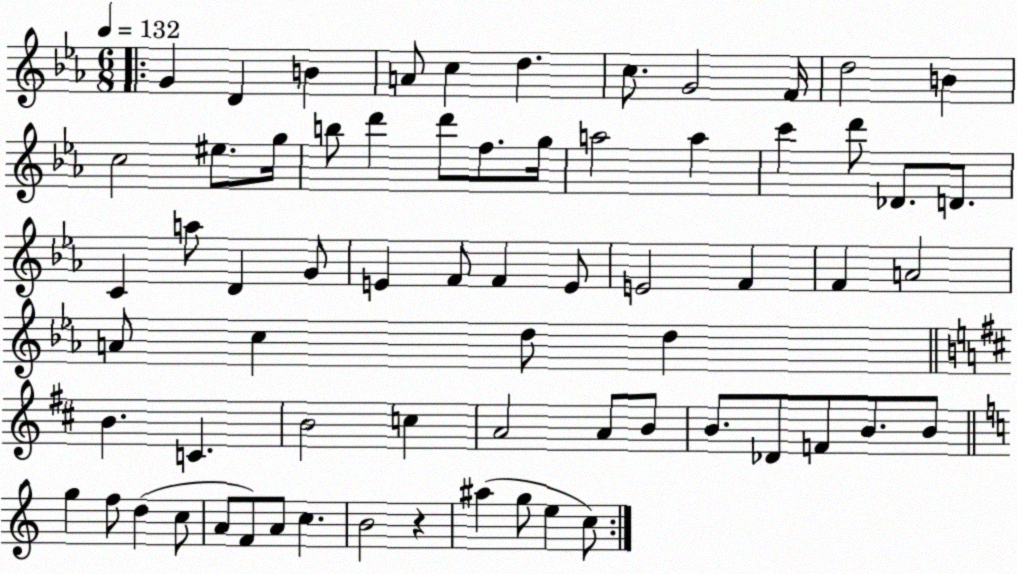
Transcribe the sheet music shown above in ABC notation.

X:1
T:
M:6/8
L:1/8
Q:1/4=132
K:Eb
|: G2 D2 =B2 | =A c2 d3 | c3/2 G4 F/2 | d4 =B2 |
c4 ^e3/2 g/2 | =b d'2 d' f3/2 g/2 | =a4 =a2 | c'2 d' _D3/2 =D3/2 |
C2 =a D2 G | =E2 F F2 =E | =E4 F2 | F2 =A4 |
=A c2 d d2 ||
K:D
B3 =C3 | B4 =c2 | A4 A B | B3/2 _D =F B3/2 B ||
K:Am
g2 f (d2 c | A F) A c3 | B4 z2 | (^a2 g e2 c) :|